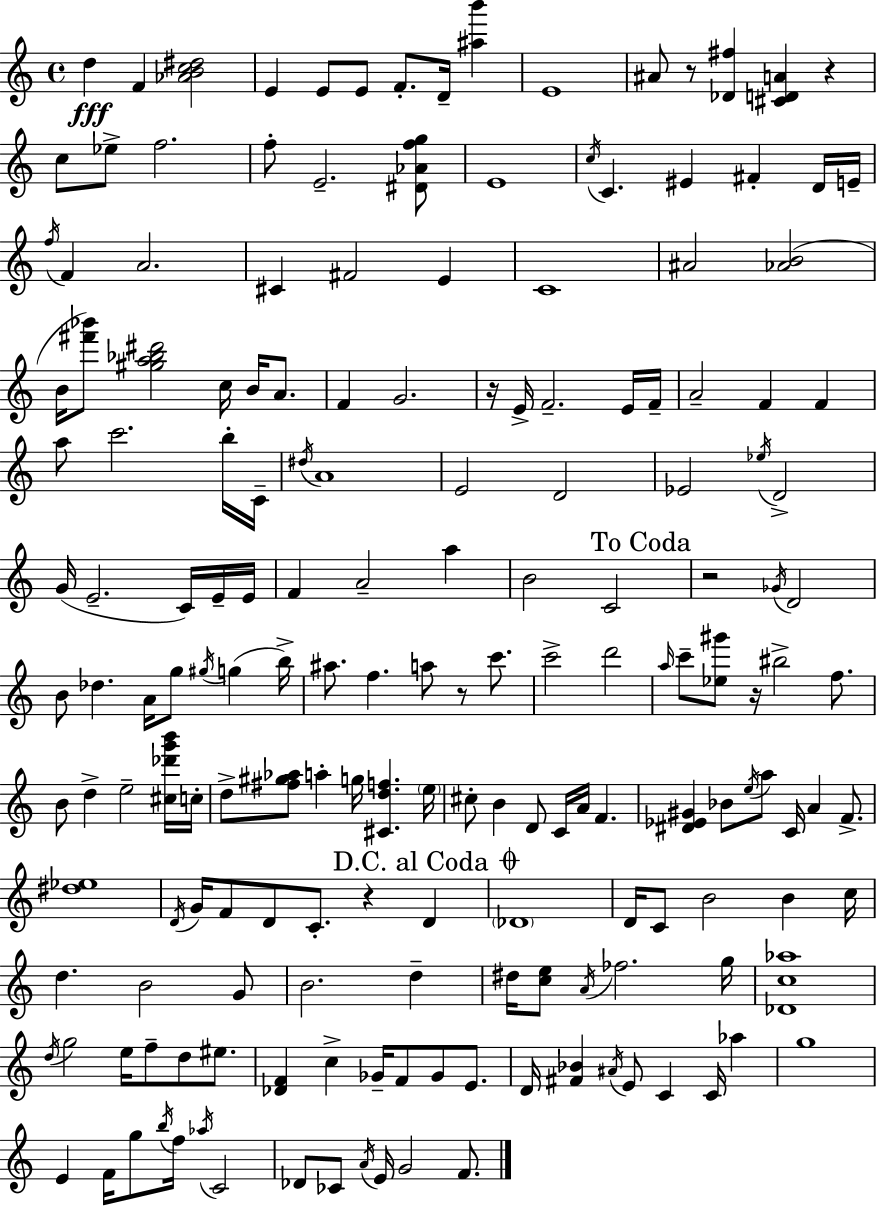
D5/q F4/q [Ab4,B4,C5,D#5]/h E4/q E4/e E4/e F4/e. D4/s [A#5,B6]/q E4/w A#4/e R/e [Db4,F#5]/q [C#4,D4,A4]/q R/q C5/e Eb5/e F5/h. F5/e E4/h. [D#4,Ab4,F5,G5]/e E4/w {C5/s} C4/q. E#4/q F#4/q D4/s E4/s {F5/s} F4/q A4/h. C#4/q F#4/h E4/q C4/w A#4/h [Ab4,B4]/h B4/s [F#6,Bb6]/e [G#5,A5,Bb5,D#6]/h C5/s B4/s A4/e. F4/q G4/h. R/s E4/s F4/h. E4/s F4/s A4/h F4/q F4/q A5/e C6/h. B5/s C4/s {D#5/s} A4/w E4/h D4/h Eb4/h {Eb5/s} D4/h G4/s E4/h. C4/s E4/s E4/s F4/q A4/h A5/q B4/h C4/h R/h {Gb4/s} D4/h B4/e Db5/q. A4/s G5/e {G#5/s} G5/q B5/s A#5/e. F5/q. A5/e R/e C6/e. C6/h D6/h {A5/s} C6/e [Eb5,G#6]/e R/s B#5/h F5/e. B4/e D5/q E5/h [C#5,Db6,G6,B6]/s C5/s D5/e [F#5,G#5,Ab5]/e A5/q G5/s [C#4,D5,F5]/q. E5/s C#5/e B4/q D4/e C4/s A4/s F4/q. [D#4,Eb4,G#4]/q Bb4/e {E5/s} A5/e C4/s A4/q F4/e. [D#5,Eb5]/w {D4/s} G4/s F4/e D4/e C4/e. R/q D4/q Db4/w D4/s C4/e B4/h B4/q C5/s D5/q. B4/h G4/e B4/h. D5/q D#5/s [C5,E5]/e {A4/s} Fb5/h. G5/s [Db4,C5,Ab5]/w {D5/s} G5/h E5/s F5/e D5/e E#5/e. [Db4,F4]/q C5/q Gb4/s F4/e Gb4/e E4/e. D4/s [F#4,Bb4]/q {A#4/s} E4/e C4/q C4/s Ab5/q G5/w E4/q F4/s G5/e {B5/s} F5/s {Ab5/s} C4/h Db4/e Cb4/e {A4/s} E4/s G4/h F4/e.